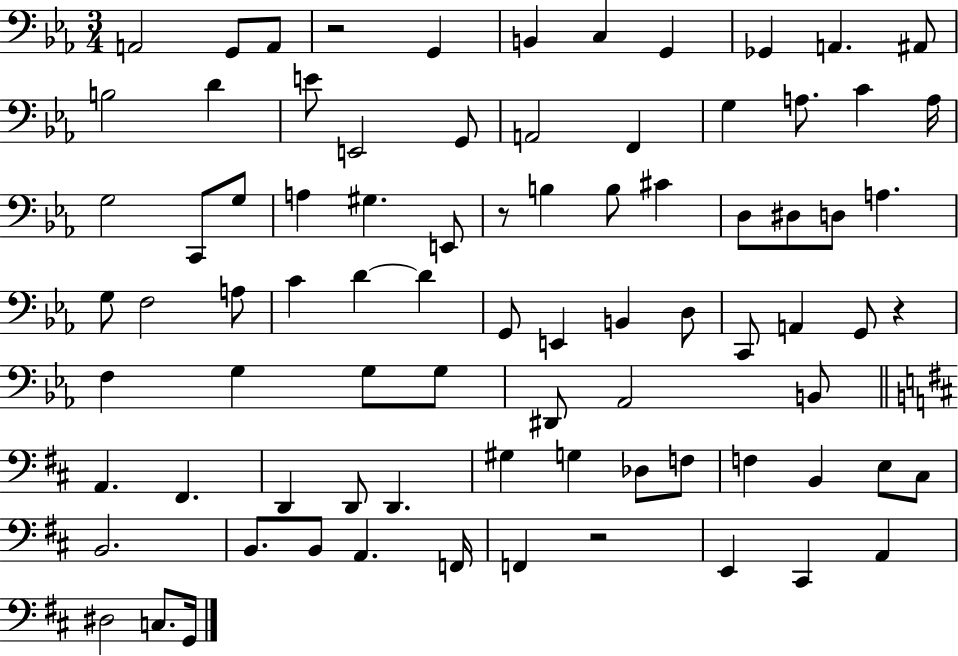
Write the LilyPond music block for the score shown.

{
  \clef bass
  \numericTimeSignature
  \time 3/4
  \key ees \major
  a,2 g,8 a,8 | r2 g,4 | b,4 c4 g,4 | ges,4 a,4. ais,8 | \break b2 d'4 | e'8 e,2 g,8 | a,2 f,4 | g4 a8. c'4 a16 | \break g2 c,8 g8 | a4 gis4. e,8 | r8 b4 b8 cis'4 | d8 dis8 d8 a4. | \break g8 f2 a8 | c'4 d'4~ d'4 | g,8 e,4 b,4 d8 | c,8 a,4 g,8 r4 | \break f4 g4 g8 g8 | dis,8 aes,2 b,8 | \bar "||" \break \key d \major a,4. fis,4. | d,4 d,8 d,4. | gis4 g4 des8 f8 | f4 b,4 e8 cis8 | \break b,2. | b,8. b,8 a,4. f,16 | f,4 r2 | e,4 cis,4 a,4 | \break dis2 c8. g,16 | \bar "|."
}